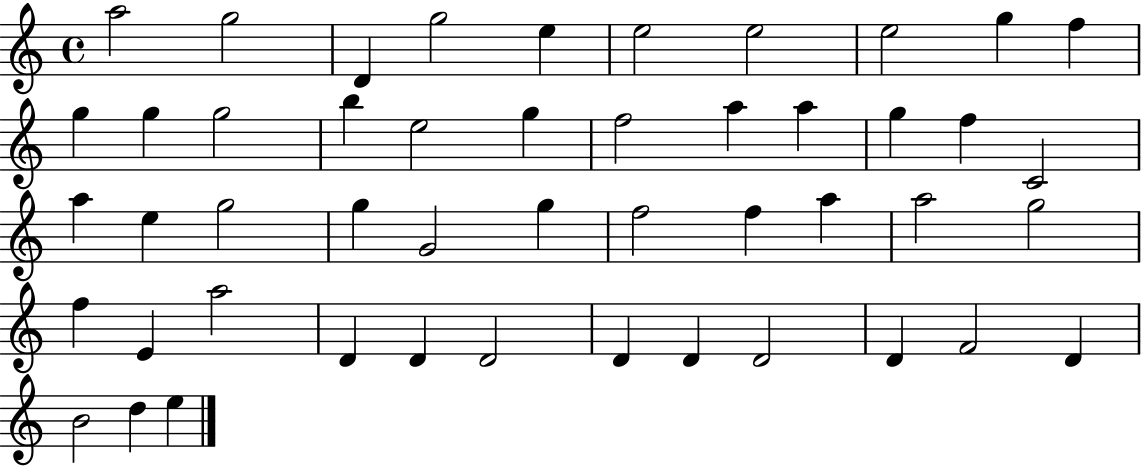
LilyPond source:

{
  \clef treble
  \time 4/4
  \defaultTimeSignature
  \key c \major
  a''2 g''2 | d'4 g''2 e''4 | e''2 e''2 | e''2 g''4 f''4 | \break g''4 g''4 g''2 | b''4 e''2 g''4 | f''2 a''4 a''4 | g''4 f''4 c'2 | \break a''4 e''4 g''2 | g''4 g'2 g''4 | f''2 f''4 a''4 | a''2 g''2 | \break f''4 e'4 a''2 | d'4 d'4 d'2 | d'4 d'4 d'2 | d'4 f'2 d'4 | \break b'2 d''4 e''4 | \bar "|."
}